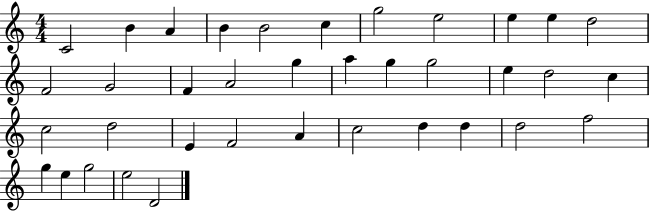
{
  \clef treble
  \numericTimeSignature
  \time 4/4
  \key c \major
  c'2 b'4 a'4 | b'4 b'2 c''4 | g''2 e''2 | e''4 e''4 d''2 | \break f'2 g'2 | f'4 a'2 g''4 | a''4 g''4 g''2 | e''4 d''2 c''4 | \break c''2 d''2 | e'4 f'2 a'4 | c''2 d''4 d''4 | d''2 f''2 | \break g''4 e''4 g''2 | e''2 d'2 | \bar "|."
}